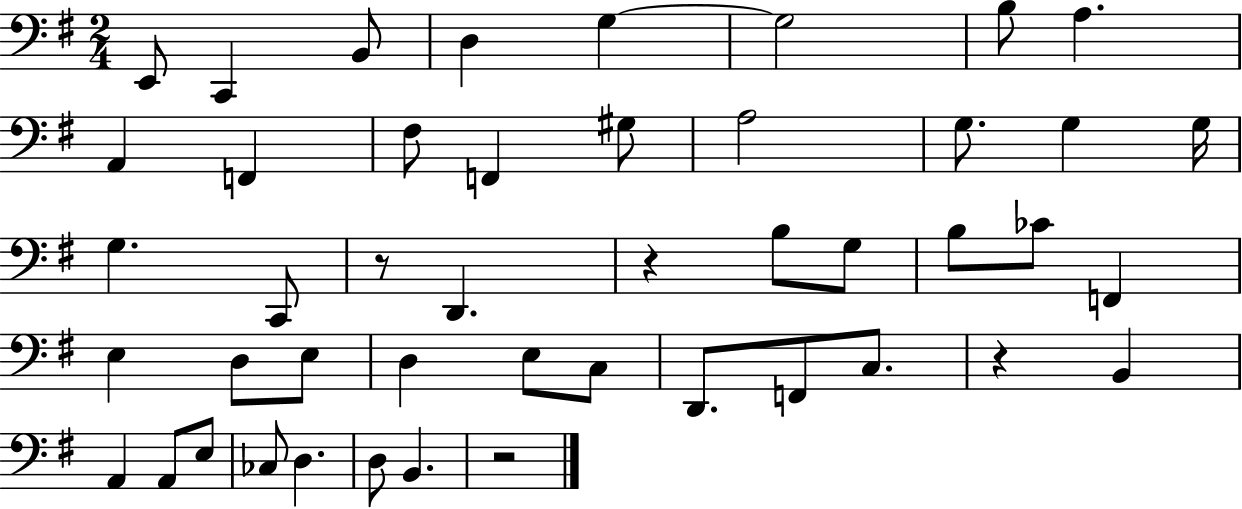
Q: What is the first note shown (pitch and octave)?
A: E2